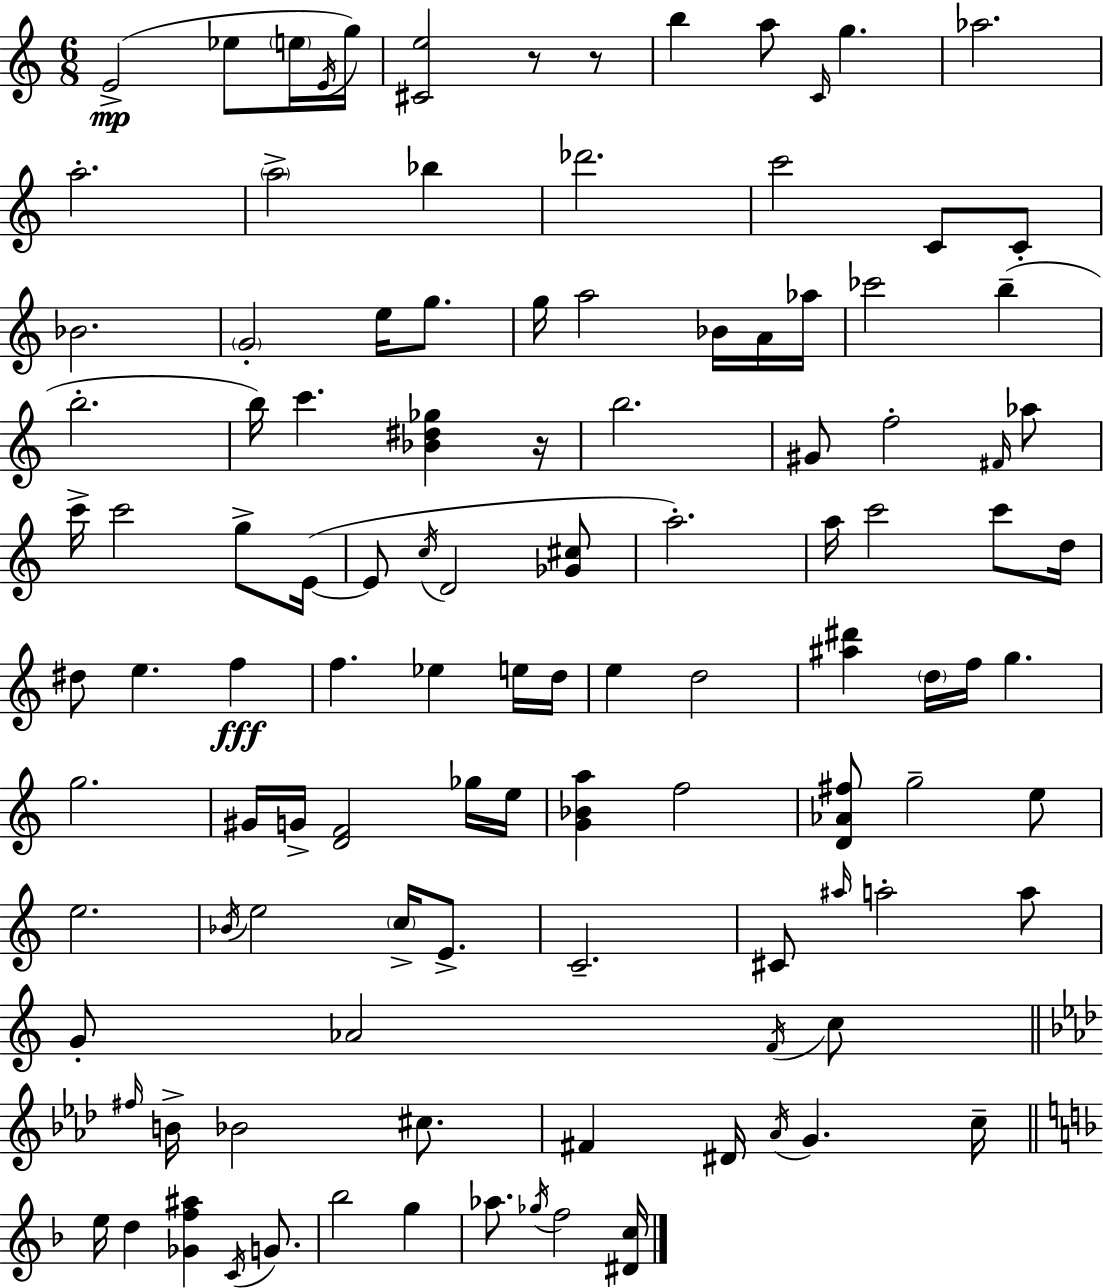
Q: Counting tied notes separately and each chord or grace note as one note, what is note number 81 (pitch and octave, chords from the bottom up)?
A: C4